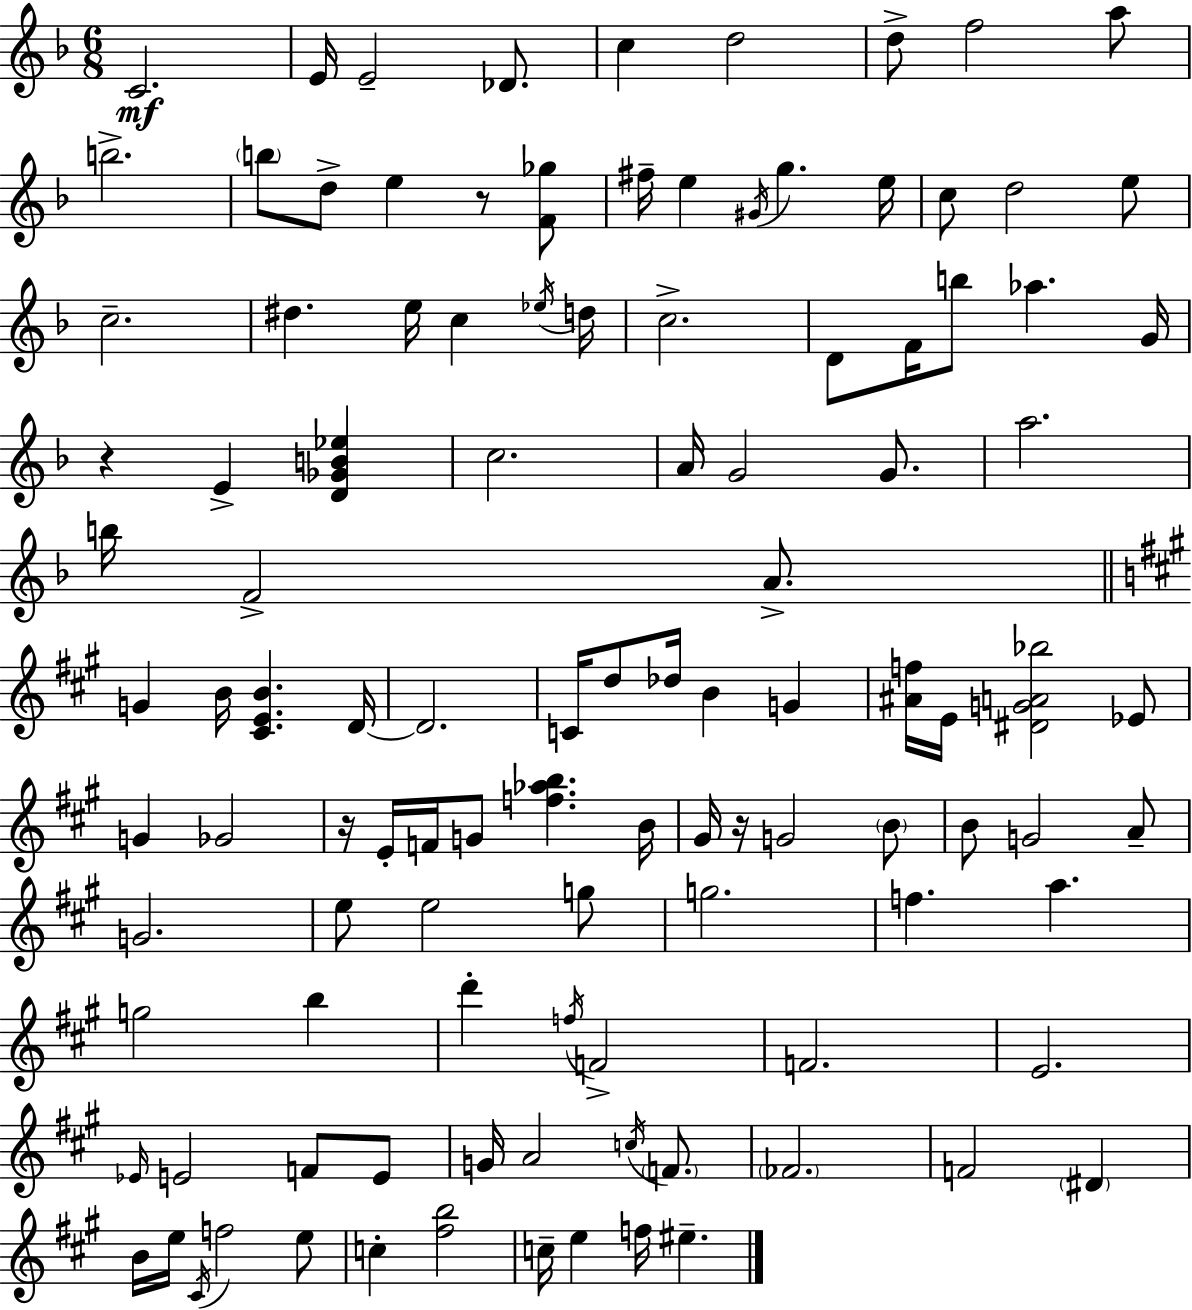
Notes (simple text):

C4/h. E4/s E4/h Db4/e. C5/q D5/h D5/e F5/h A5/e B5/h. B5/e D5/e E5/q R/e [F4,Gb5]/e F#5/s E5/q {G#4/s} G5/q. E5/s C5/e D5/h E5/e C5/h. D#5/q. E5/s C5/q {Eb5/s} D5/s C5/h. D4/e F4/s B5/e Ab5/q. G4/s R/q E4/q [D4,Gb4,B4,Eb5]/q C5/h. A4/s G4/h G4/e. A5/h. B5/s F4/h A4/e. G4/q B4/s [C#4,E4,B4]/q. D4/s D4/h. C4/s D5/e Db5/s B4/q G4/q [A#4,F5]/s E4/s [D#4,G4,A4,Bb5]/h Eb4/e G4/q Gb4/h R/s E4/s F4/s G4/e [F5,Ab5,B5]/q. B4/s G#4/s R/s G4/h B4/e B4/e G4/h A4/e G4/h. E5/e E5/h G5/e G5/h. F5/q. A5/q. G5/h B5/q D6/q {F5/s} F4/h F4/h. E4/h. {Eb4/s} E4/h F4/e E4/e G4/s A4/h {C5/s} F4/e. Fb4/h. F4/h D#4/q B4/s E5/s {C#4/s} F5/h E5/e C5/q [F#5,B5]/h C5/s E5/q F5/s E#5/q.